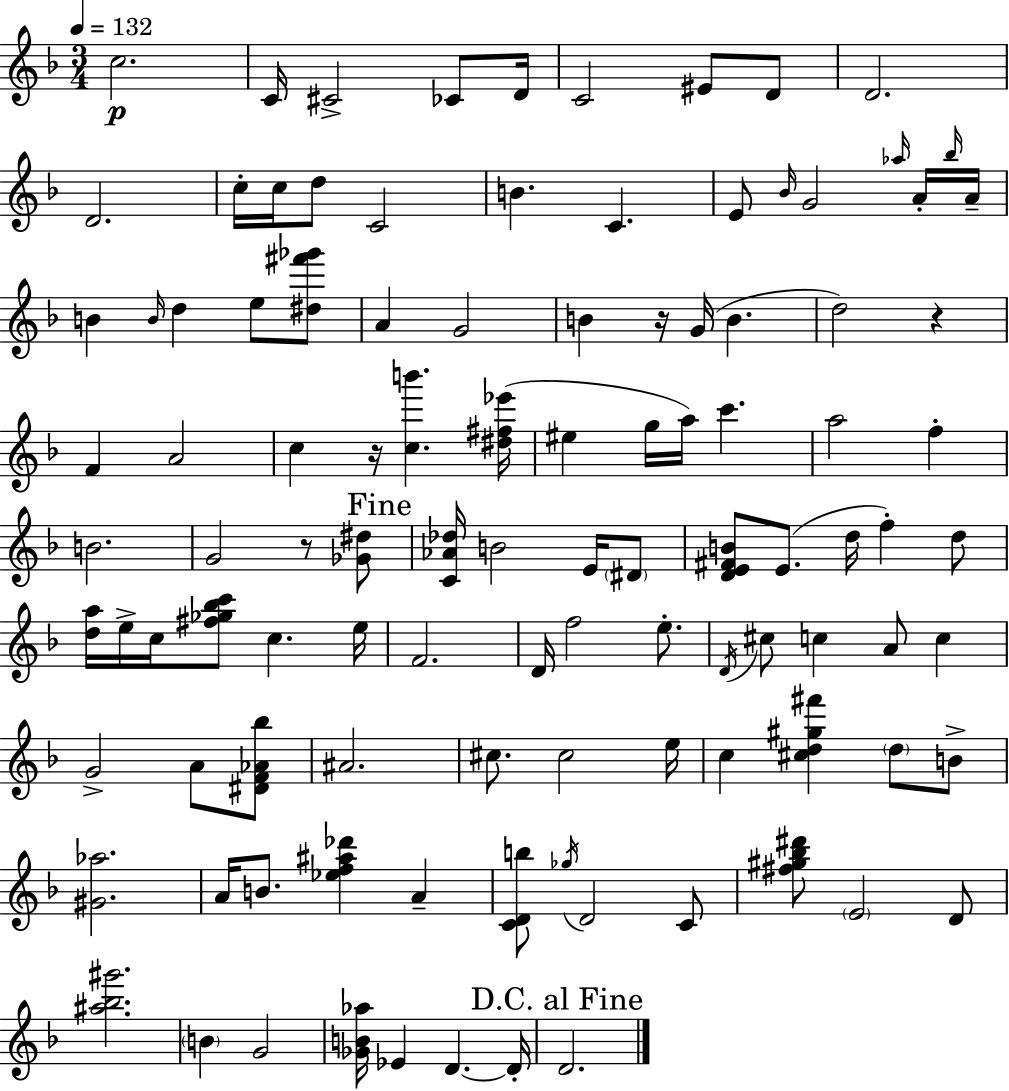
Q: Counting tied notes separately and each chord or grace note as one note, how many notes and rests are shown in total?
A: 107